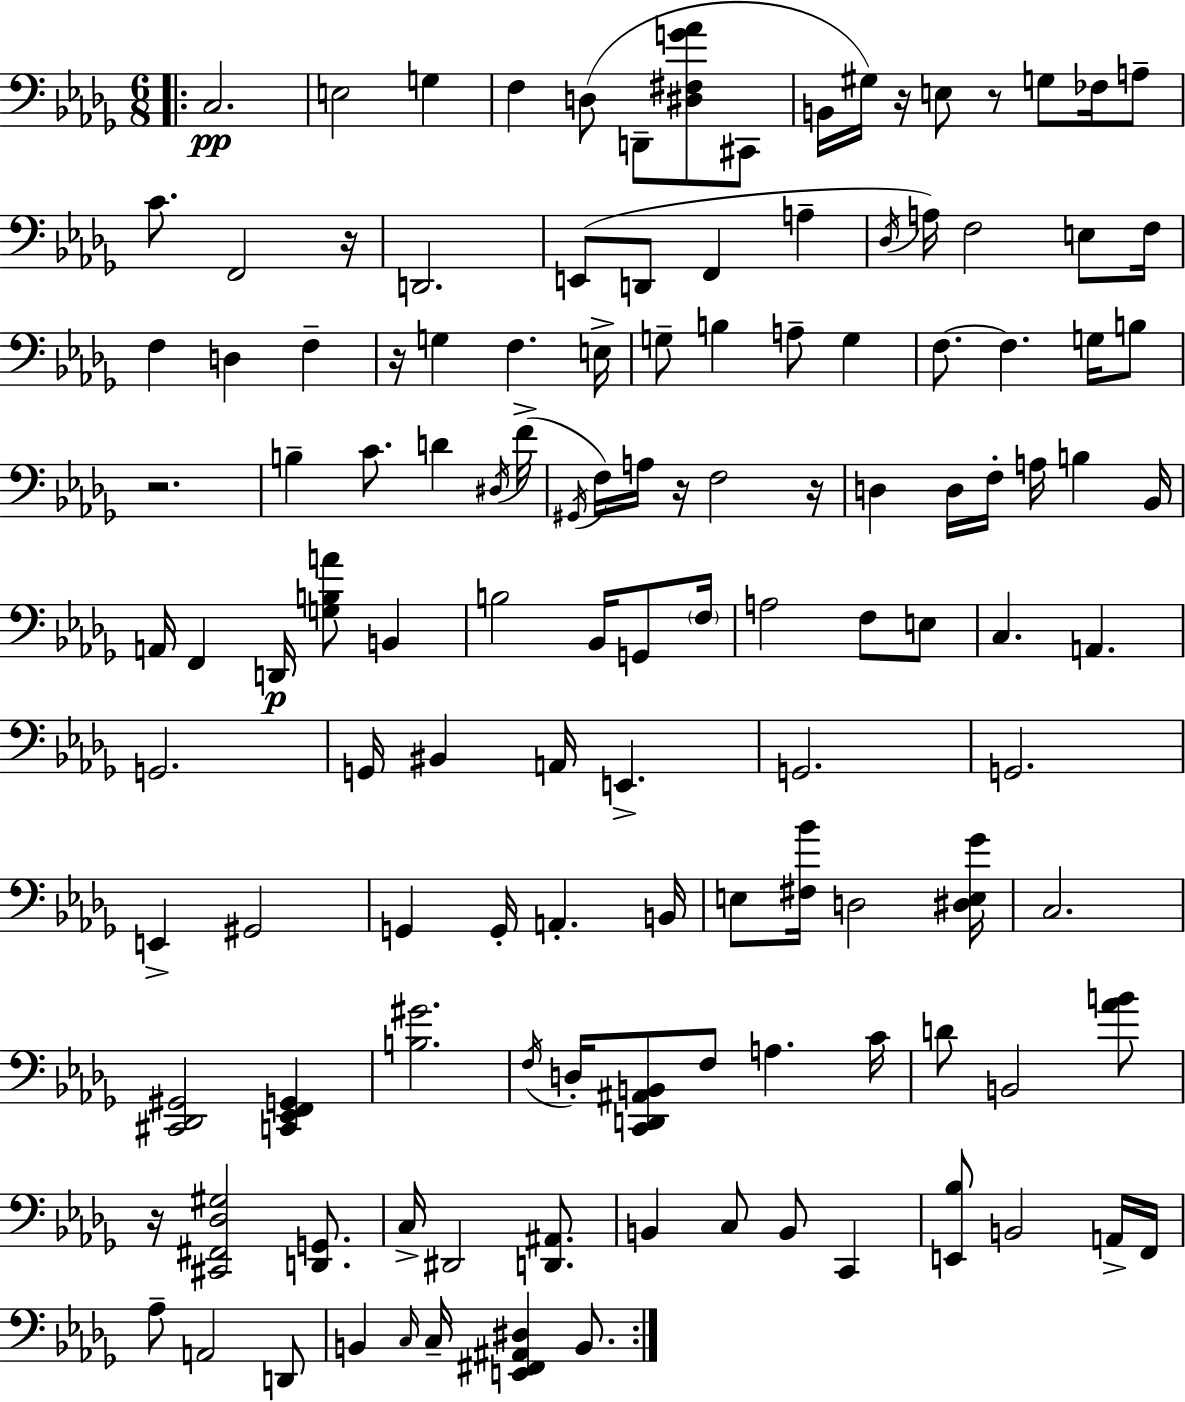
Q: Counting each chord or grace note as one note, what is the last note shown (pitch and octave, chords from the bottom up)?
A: B2